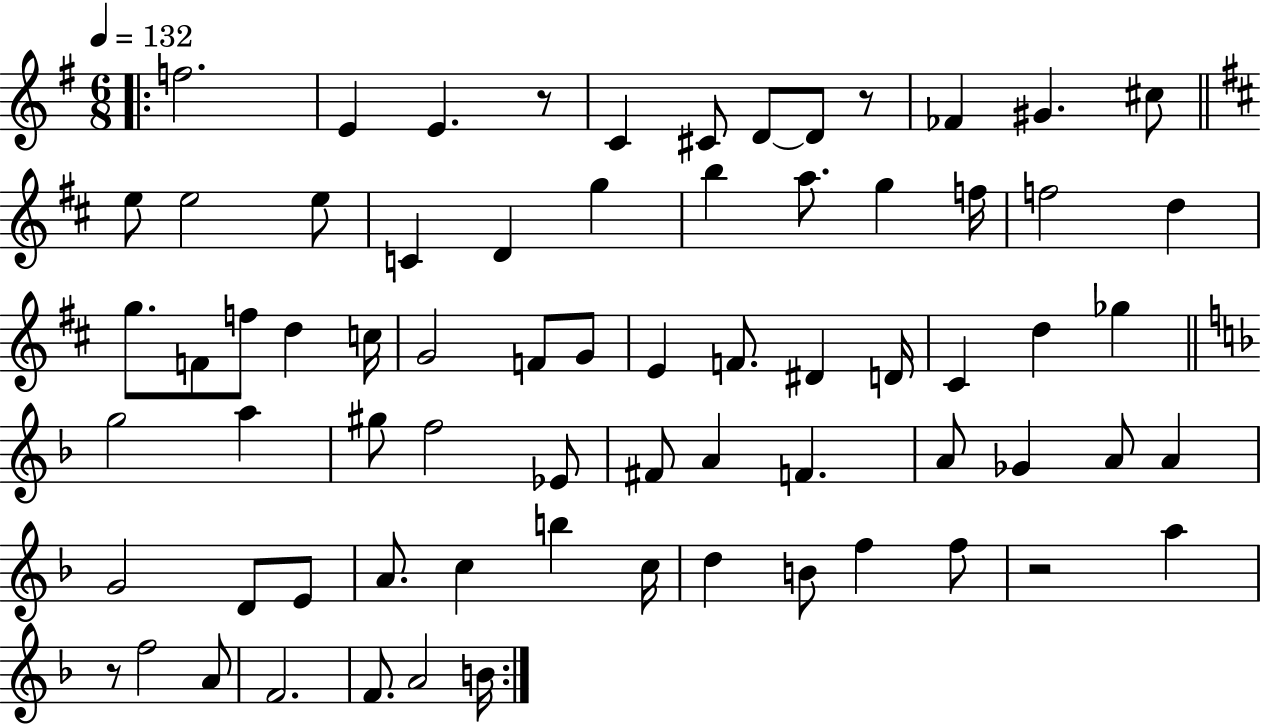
X:1
T:
M:6/8
L:1/8
Q:1/4=132
K:G
|: =f6 | E2 E3 z | C2 ^C D- D z | _F2 ^G3 ^c ||
K:D
e e4 e | =C2 D2 g2 | b2 a3/2 g2 =f/2 | =f4 d2 |
g3/2 =F =f d2 =c/2 | G4 =F G | E2 =F3/2 ^D2 =D/2 | C2 d2 _g2 ||
K:F
g4 a2 | ^g f4 _E | ^F A2 =F3 | A _G2 A A2 |
G4 D E | A3/2 c2 =b2 c/2 | d2 =B f2 f | z4 a2 |
z f4 A | F6 | F3/2 A4 =B/2 :|